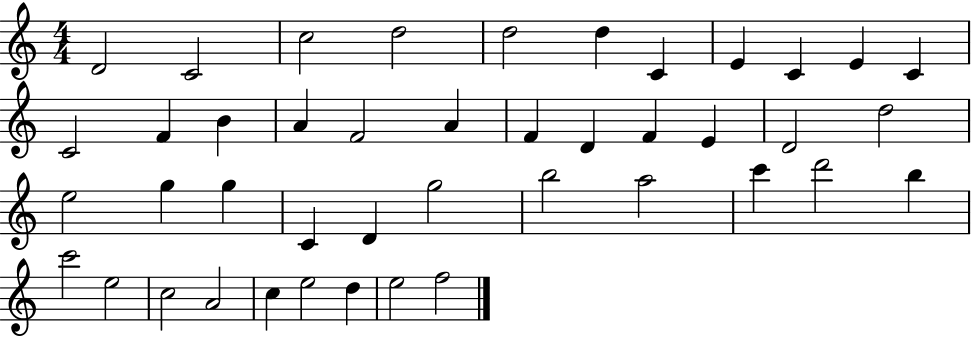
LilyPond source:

{
  \clef treble
  \numericTimeSignature
  \time 4/4
  \key c \major
  d'2 c'2 | c''2 d''2 | d''2 d''4 c'4 | e'4 c'4 e'4 c'4 | \break c'2 f'4 b'4 | a'4 f'2 a'4 | f'4 d'4 f'4 e'4 | d'2 d''2 | \break e''2 g''4 g''4 | c'4 d'4 g''2 | b''2 a''2 | c'''4 d'''2 b''4 | \break c'''2 e''2 | c''2 a'2 | c''4 e''2 d''4 | e''2 f''2 | \break \bar "|."
}